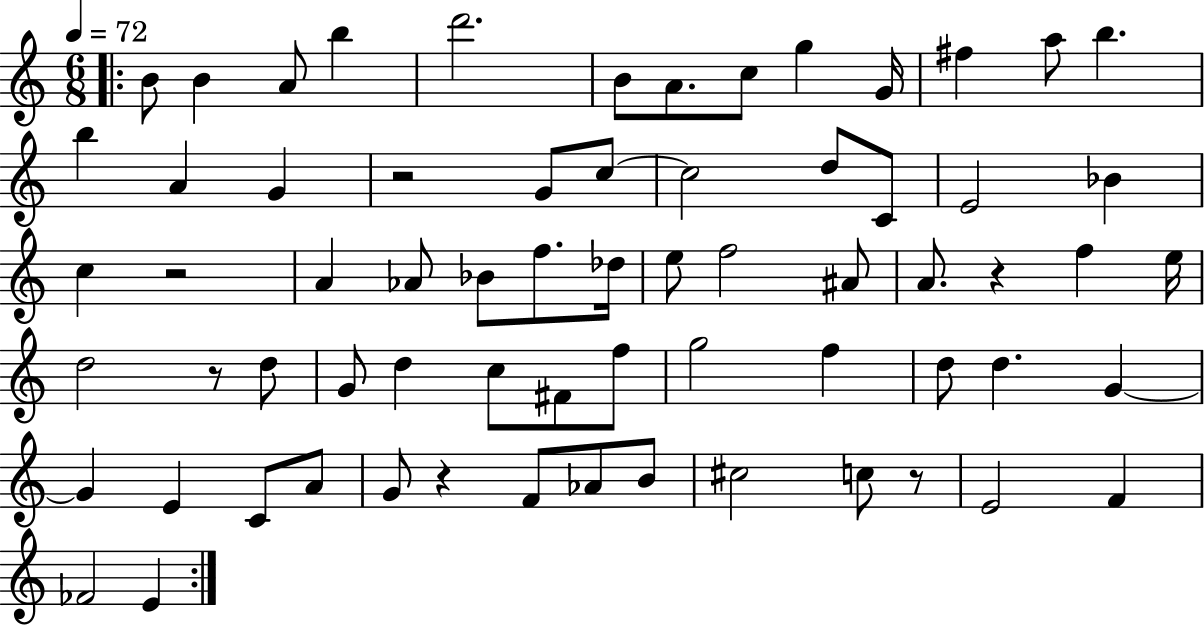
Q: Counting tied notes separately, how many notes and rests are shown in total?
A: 67